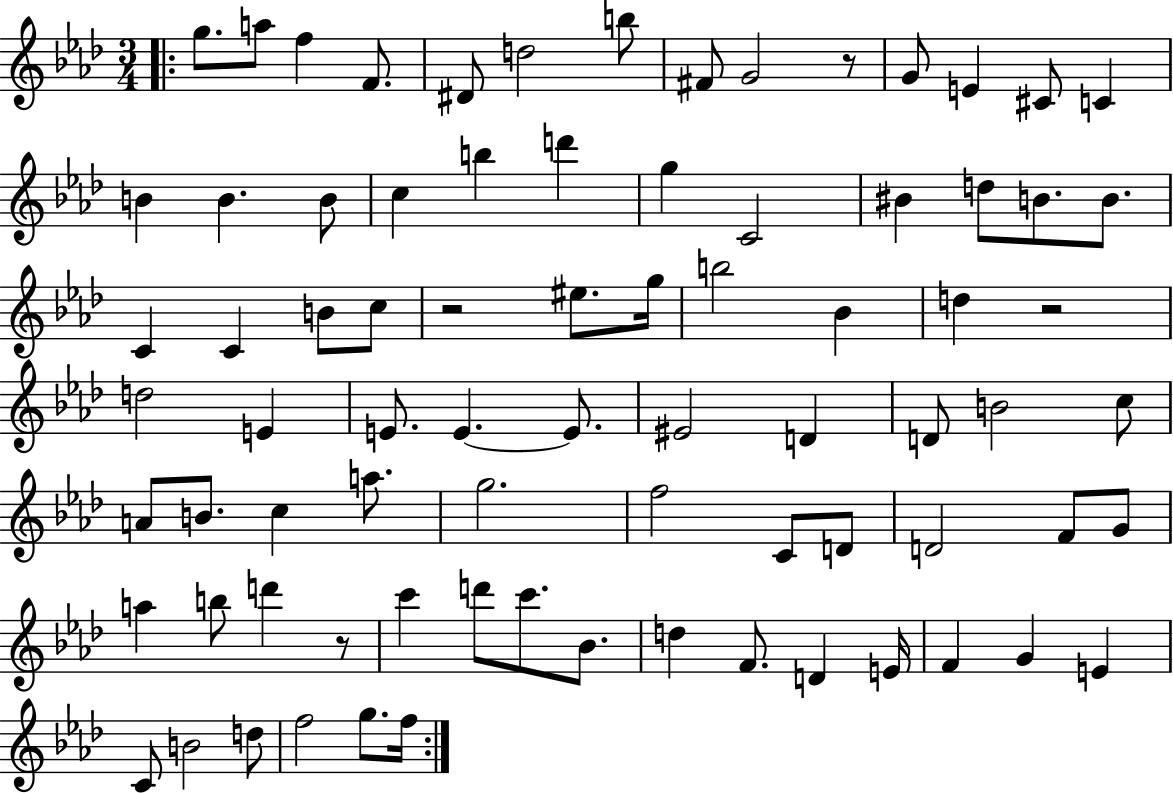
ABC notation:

X:1
T:
M:3/4
L:1/8
K:Ab
|: g3/2 =a f2 F3/2 | ^D =d4 =b | ^F G4 z | G =E2 ^C =C2 |
=B2 =B3 =B | c2 =b2 =d'2 | g2 C4 | ^B2 =d =B3/2 =B3/2 |
C2 C2 =B c | z4 ^e3/2 g/2 | =b4 _B2 | =d2 z4 |
=d4 =E2 | =E3/2 =E3- =E3/2 | ^E4 =D2 | =D =B4 c |
=A =B3/2 c2 =a3/2 | g6 | f4 C =D | =D4 F G |
=a2 =b =d'2 z | c'2 =d' c'3/2 B3/2 | =d2 F3/2 =D2 =E/2 | F2 G2 =E2 |
C =B4 =d | f4 g3/2 f/2 :|